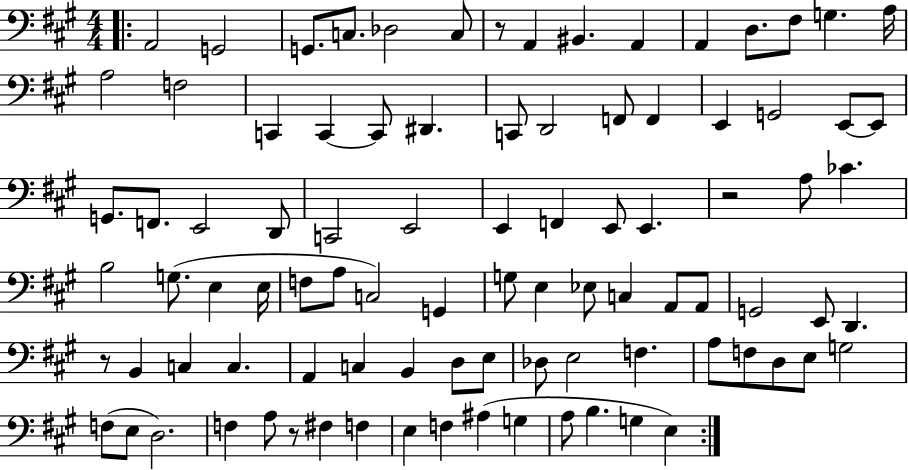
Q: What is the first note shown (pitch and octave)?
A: A2